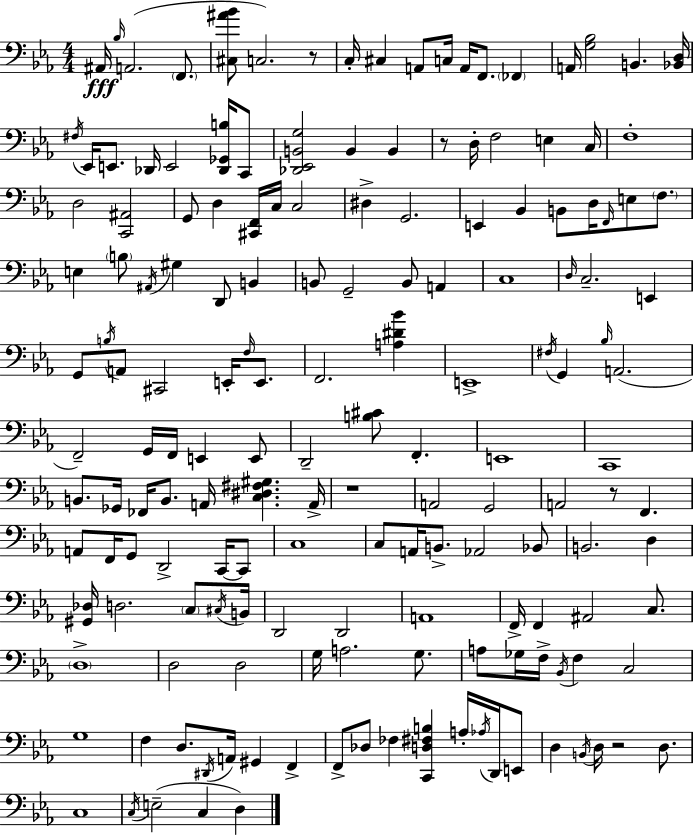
{
  \clef bass
  \numericTimeSignature
  \time 4/4
  \key ees \major
  ais,16\fff \grace { bes16 }( a,2. \parenthesize f,8. | <cis ais' bes'>8 c2.) r8 | c16-. cis4 a,8 c16 a,16 f,8. \parenthesize fes,4 | a,16 <g bes>2 b,4. <bes, d>16 | \break \acciaccatura { fis16 } ees,16 e,8. des,16 e,2 <des, ges, b>16 c,8 | <des, ees, b, g>2 b,4 b,4 | r8 d16-. f2 e4 c16 | f1-. | \break d2 <c, ais,>2 | g,8 d4 <cis, f,>16 c16 c2 | dis4-> g,2. | e,4 bes,4 b,8 d16 \grace { f,16 } e8 \parenthesize f8. | \break e4 \parenthesize b8 \acciaccatura { ais,16 } gis4 d,8 b,4 | b,8 g,2-- b,8 a,4 | c1 | \grace { d16 } c2.-- e,4 | \break g,8 \acciaccatura { b16 } a,8 cis,2 e,16-. \grace { f16 } e,8. | f,2. <a dis' bes'>4 | e,1-> | \acciaccatura { fis16 } g,4 \grace { bes16 }( a,2. | \break f,2--) g,16 f,16 e,4 e,8 | d,2-- <b cis'>8 f,4.-. | e,1 | c,1 | \break b,8. ges,16 fes,16 b,8. a,16 <c dis fis gis>4. a,16-> | r1 | a,2 g,2 | a,2 r8 f,4. | \break a,8 f,16 g,8 d,2-> c,16~ c,8 | c1 | c8 a,16 b,8.-> aes,2 bes,8 | b,2. d4 | \break <gis, des>16 d2. \parenthesize c8 \acciaccatura { cis16 } b,16 | d,2 d,2 | a,1 | f,16-> f,4 ais,2 c8. | \break \parenthesize d1-> | d2 d2 | g16 a2. g8. | a8 ges16 f16-> \acciaccatura { bes,16 } f4 c2 | \break g1 | f4 d8. \acciaccatura { dis,16 } a,16 gis,4 f,4-> | f,8-> des8 fes4 <c, d fis b>4 a16-. \acciaccatura { aes16 } d,16 e,8 | d4 \acciaccatura { b,16 } d16 r2 d8. | \break c1 | \acciaccatura { c16 }( e2-- c4 d4) | \bar "|."
}